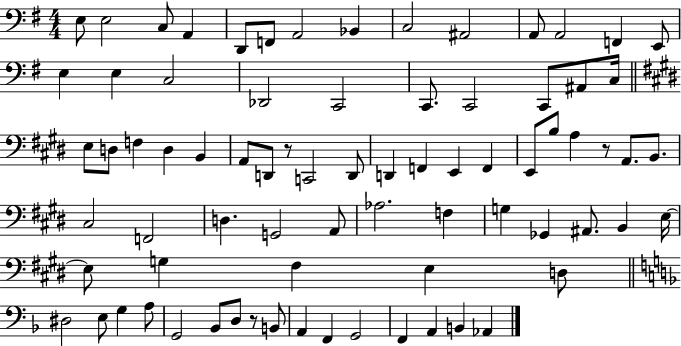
X:1
T:
M:4/4
L:1/8
K:G clef=bass
E, E,4 C, A,,2 | D,, =F,, A,,4 _B,,2 | C,4 ^A,,4 | A,, A,,4 =F,,2 E,, |
E,2 E,2 C,4 | _D,,4 C,,4 | C,,3/2 C,,4 C,, ^A,, C,/2 ||
K:E clef=bass
E, =D, =F,2 =D,2 B,,2 | A,, =D,, z =C,,4 =D,, | =D,,2 =F,,2 E,,2 =F,,2 | E,, B, A,2 z A,,3/2 B,,3/2 |
C,4 =F,,4 | =D,3 =G,,4 A,, | _A,6 =F,2 | =G,2 _G,,2 ^A,,3/2 B,,2 E,/2- |
E, =G,2 F,2 E,2 =D, ||
K:Dm clef=bass
^D,4 E, G,2 A, | G,,4 B,, D, z =B,, | A,,2 F,,2 G,,4 | F,,2 A,,2 =B,,2 _A,,2 |]